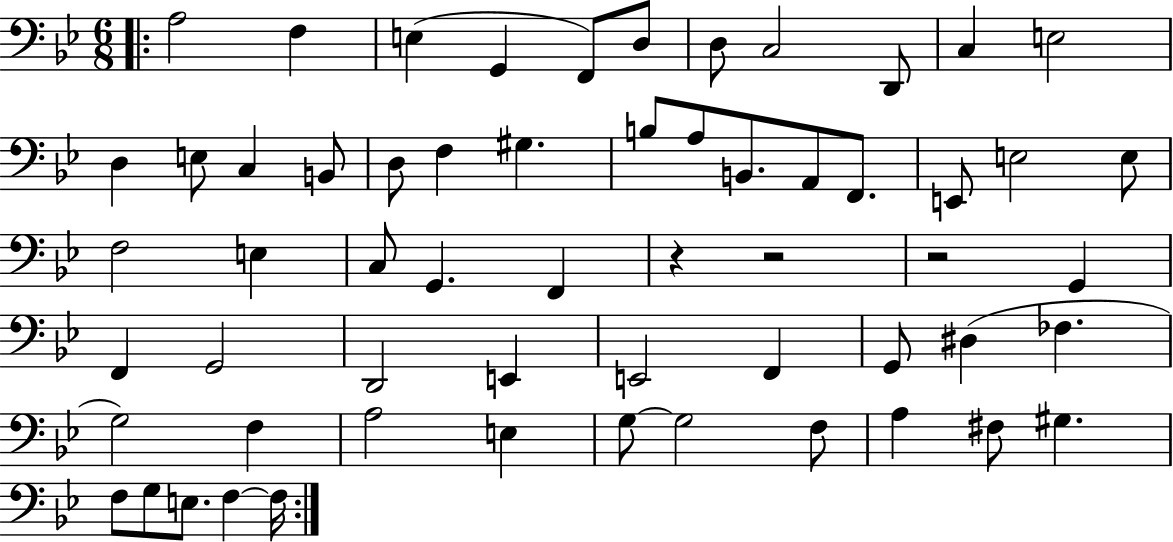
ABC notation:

X:1
T:
M:6/8
L:1/8
K:Bb clef=bass
|: A,4 F,2 | (=E,2 G,,2 F,,) D, | D, C,4 D,, | C,2 =E,4 |
D,2 =E, C,2 =B,, | D, F,2 ^G,3 | =B, A, =B,,3/2 A,, F,,3/2 | =E,, =E,4 =E, |
F,4 =E,2 | C, G,,3 F,,2 | z2 z4 | z4 G,,2 |
F,,2 G,,4 | D,,4 =E,,2 | =E,,4 F,,2 | G,, (^D,2 _F,3 |
G,4) F,2 | A,4 =E,2 | G,- G,4 F, | A,2 ^F, ^G,3 |
F, G, =E,3/2 F,2- F,/2 :|